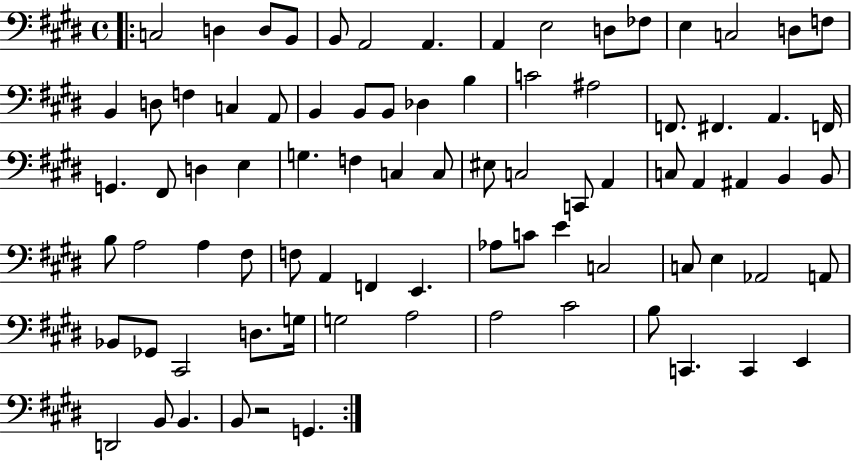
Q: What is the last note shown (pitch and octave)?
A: G2